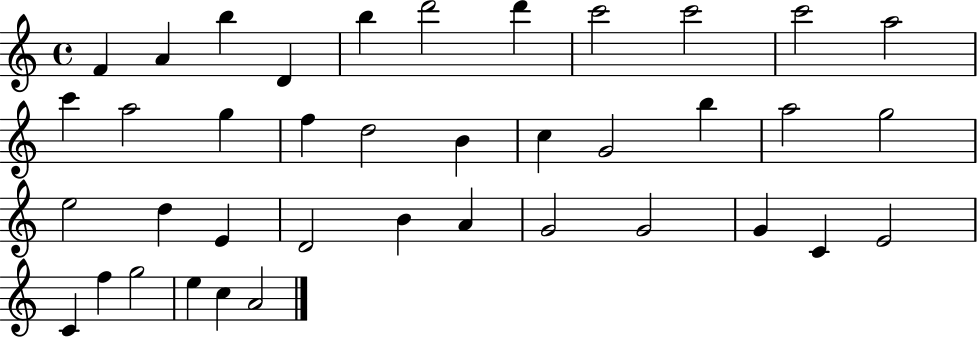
F4/q A4/q B5/q D4/q B5/q D6/h D6/q C6/h C6/h C6/h A5/h C6/q A5/h G5/q F5/q D5/h B4/q C5/q G4/h B5/q A5/h G5/h E5/h D5/q E4/q D4/h B4/q A4/q G4/h G4/h G4/q C4/q E4/h C4/q F5/q G5/h E5/q C5/q A4/h